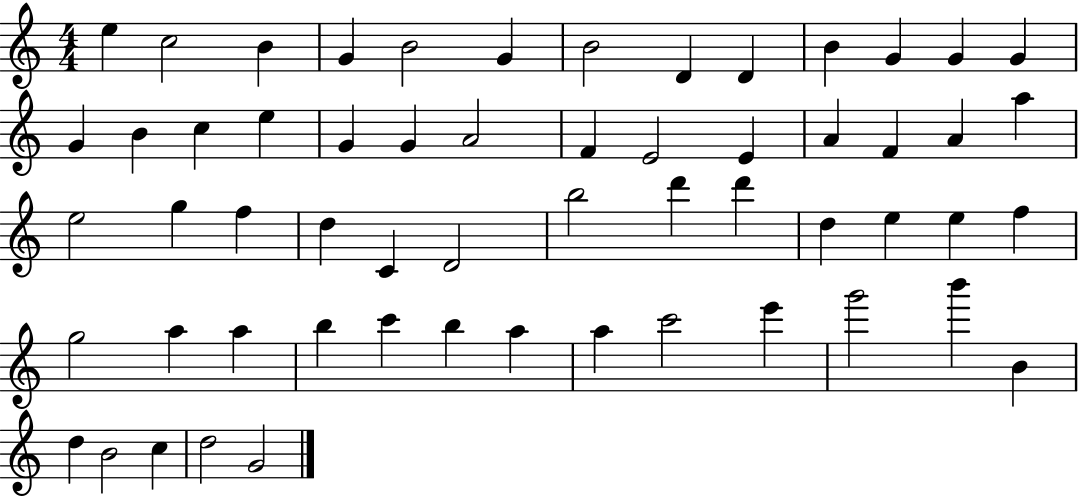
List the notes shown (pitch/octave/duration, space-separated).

E5/q C5/h B4/q G4/q B4/h G4/q B4/h D4/q D4/q B4/q G4/q G4/q G4/q G4/q B4/q C5/q E5/q G4/q G4/q A4/h F4/q E4/h E4/q A4/q F4/q A4/q A5/q E5/h G5/q F5/q D5/q C4/q D4/h B5/h D6/q D6/q D5/q E5/q E5/q F5/q G5/h A5/q A5/q B5/q C6/q B5/q A5/q A5/q C6/h E6/q G6/h B6/q B4/q D5/q B4/h C5/q D5/h G4/h